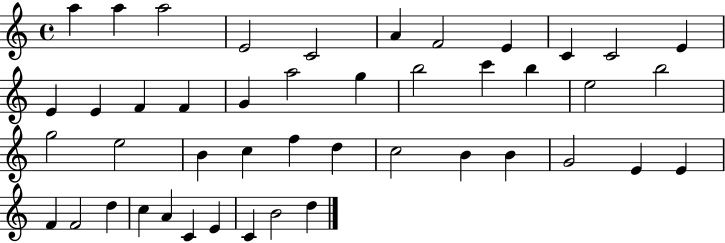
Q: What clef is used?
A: treble